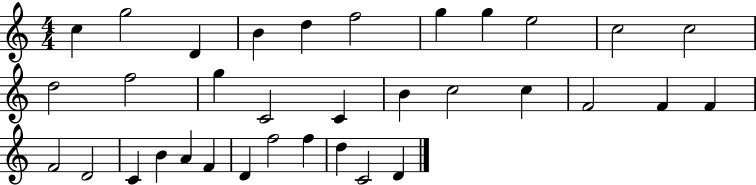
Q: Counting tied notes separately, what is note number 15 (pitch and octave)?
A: C4